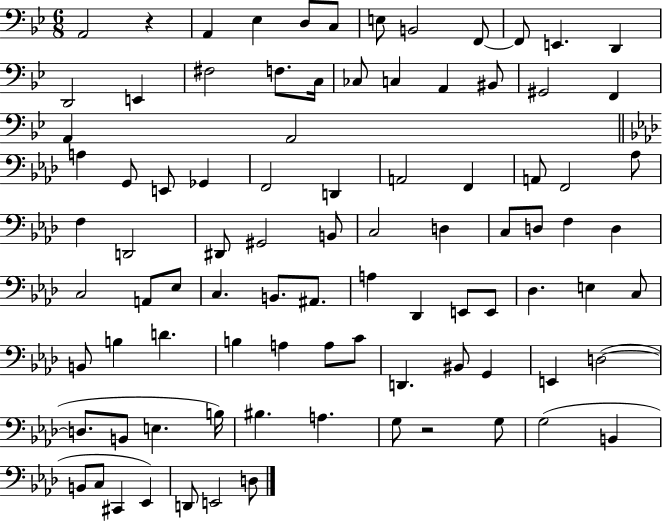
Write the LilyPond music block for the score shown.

{
  \clef bass
  \numericTimeSignature
  \time 6/8
  \key bes \major
  a,2 r4 | a,4 ees4 d8 c8 | e8 b,2 f,8~ | f,8 e,4. d,4 | \break d,2 e,4 | fis2 f8. c16 | ces8 c4 a,4 bis,8 | gis,2 f,4 | \break a,4 a,2 | \bar "||" \break \key aes \major a4 g,8 e,8 ges,4 | f,2 d,4 | a,2 f,4 | a,8 f,2 aes8 | \break f4 d,2 | dis,8 gis,2 b,8 | c2 d4 | c8 d8 f4 d4 | \break c2 a,8 ees8 | c4. b,8. ais,8. | a4 des,4 e,8 e,8 | des4. e4 c8 | \break b,8 b4 d'4. | b4 a4 a8 c'8 | d,4. bis,8 g,4 | e,4 d2~( | \break d8. b,8 e4. b16) | bis4. a4. | g8 r2 g8 | g2( b,4 | \break b,8 c8 cis,4 ees,4) | d,8 e,2 d8 | \bar "|."
}